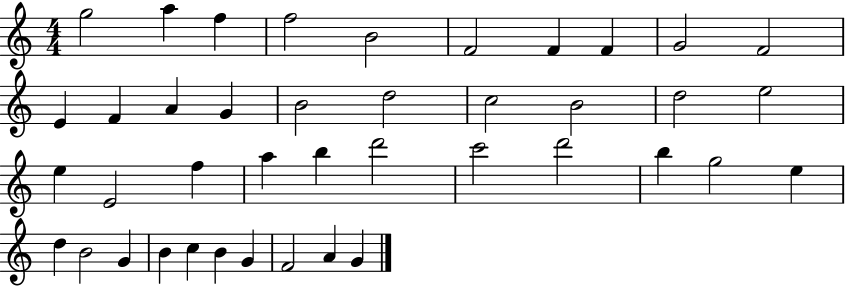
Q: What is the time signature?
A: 4/4